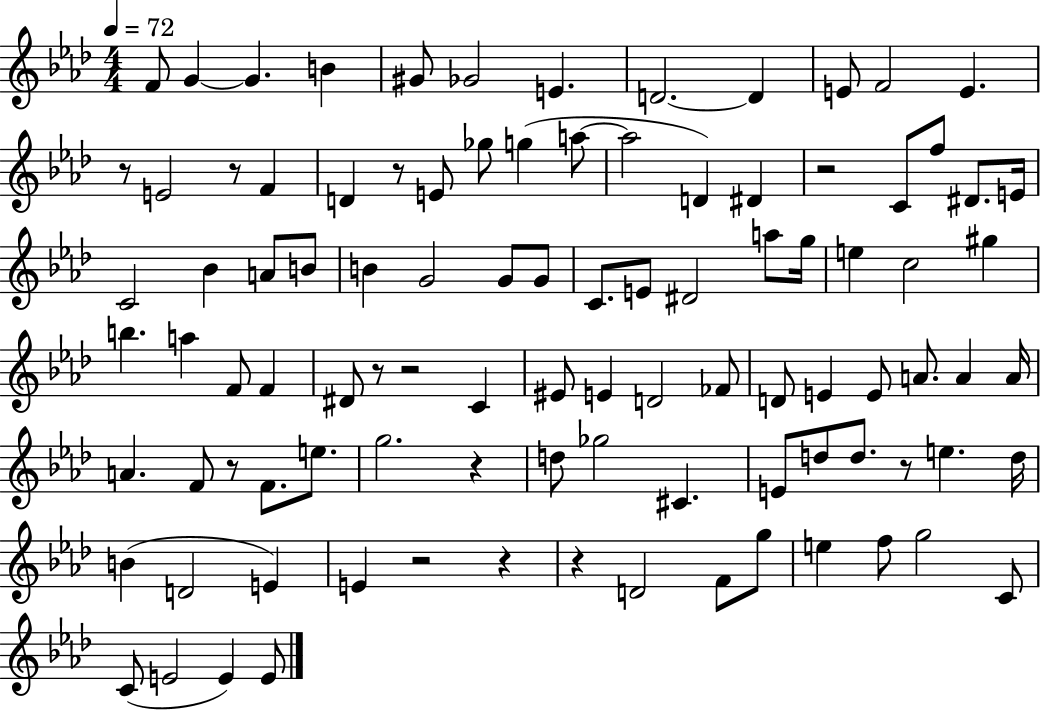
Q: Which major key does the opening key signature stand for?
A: Ab major